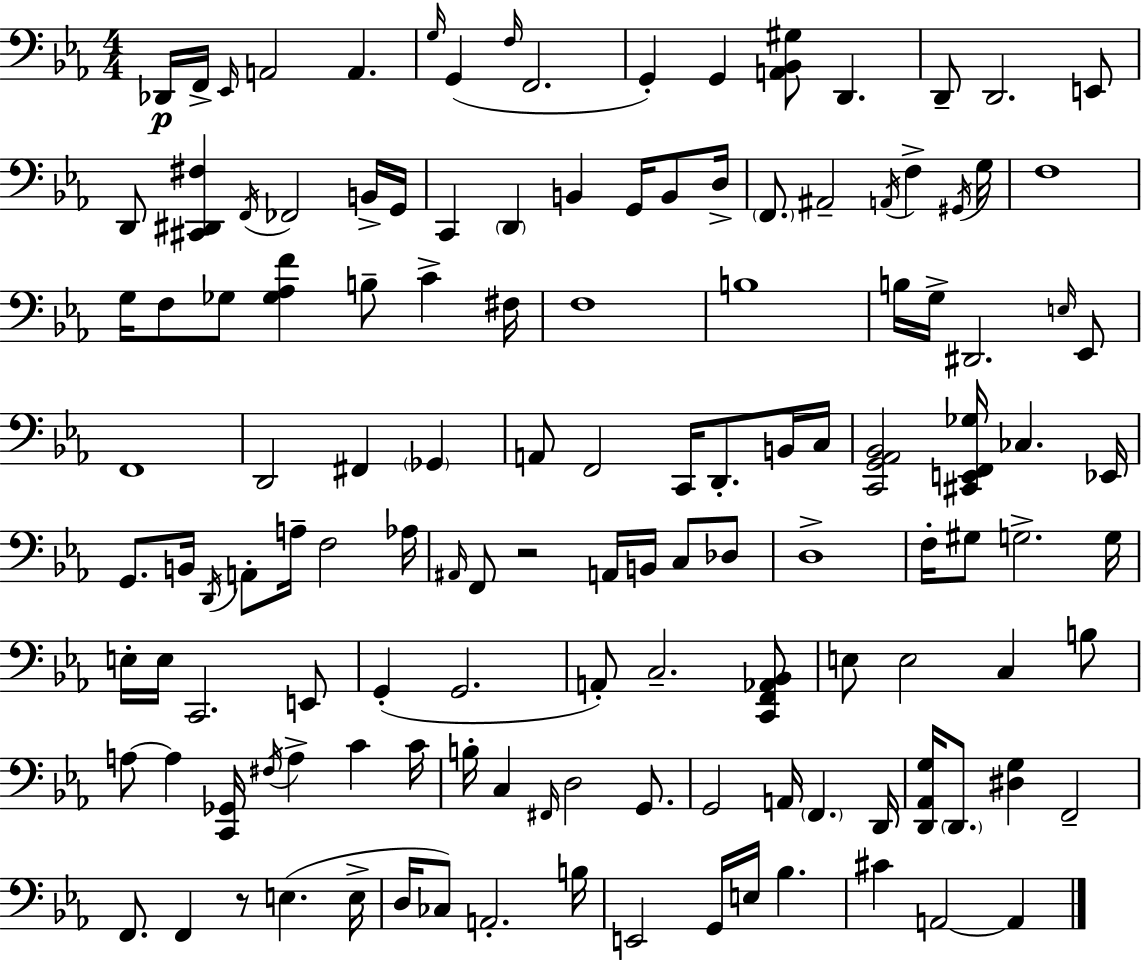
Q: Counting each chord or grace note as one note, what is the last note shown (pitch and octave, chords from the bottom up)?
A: A2